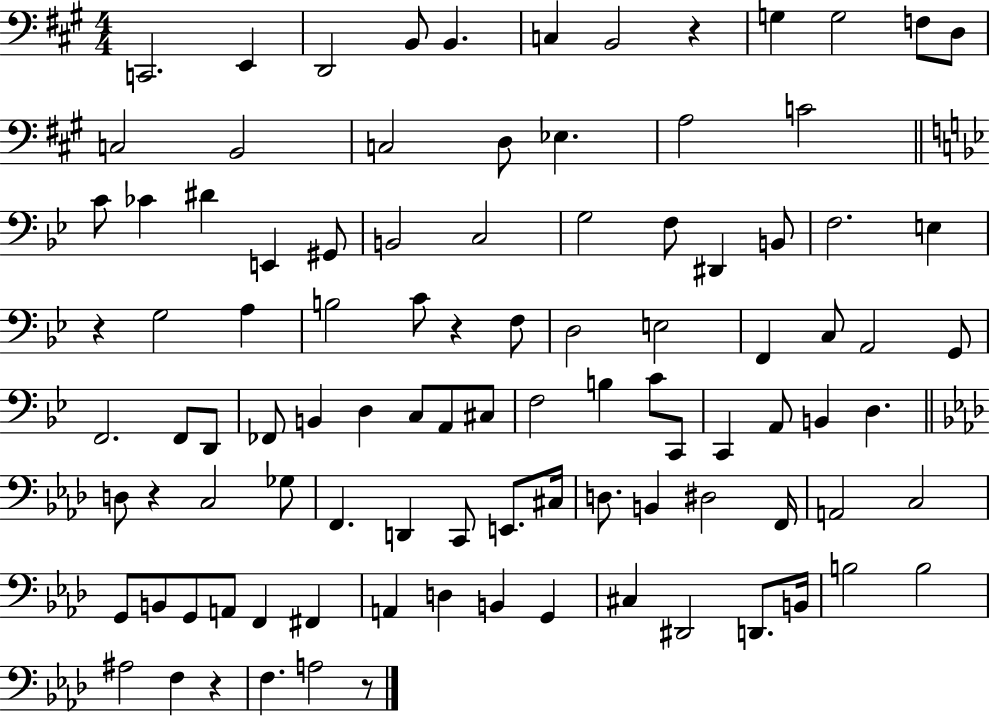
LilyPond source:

{
  \clef bass
  \numericTimeSignature
  \time 4/4
  \key a \major
  c,2. e,4 | d,2 b,8 b,4. | c4 b,2 r4 | g4 g2 f8 d8 | \break c2 b,2 | c2 d8 ees4. | a2 c'2 | \bar "||" \break \key g \minor c'8 ces'4 dis'4 e,4 gis,8 | b,2 c2 | g2 f8 dis,4 b,8 | f2. e4 | \break r4 g2 a4 | b2 c'8 r4 f8 | d2 e2 | f,4 c8 a,2 g,8 | \break f,2. f,8 d,8 | fes,8 b,4 d4 c8 a,8 cis8 | f2 b4 c'8 c,8 | c,4 a,8 b,4 d4. | \break \bar "||" \break \key aes \major d8 r4 c2 ges8 | f,4. d,4 c,8 e,8. cis16 | d8. b,4 dis2 f,16 | a,2 c2 | \break g,8 b,8 g,8 a,8 f,4 fis,4 | a,4 d4 b,4 g,4 | cis4 dis,2 d,8. b,16 | b2 b2 | \break ais2 f4 r4 | f4. a2 r8 | \bar "|."
}